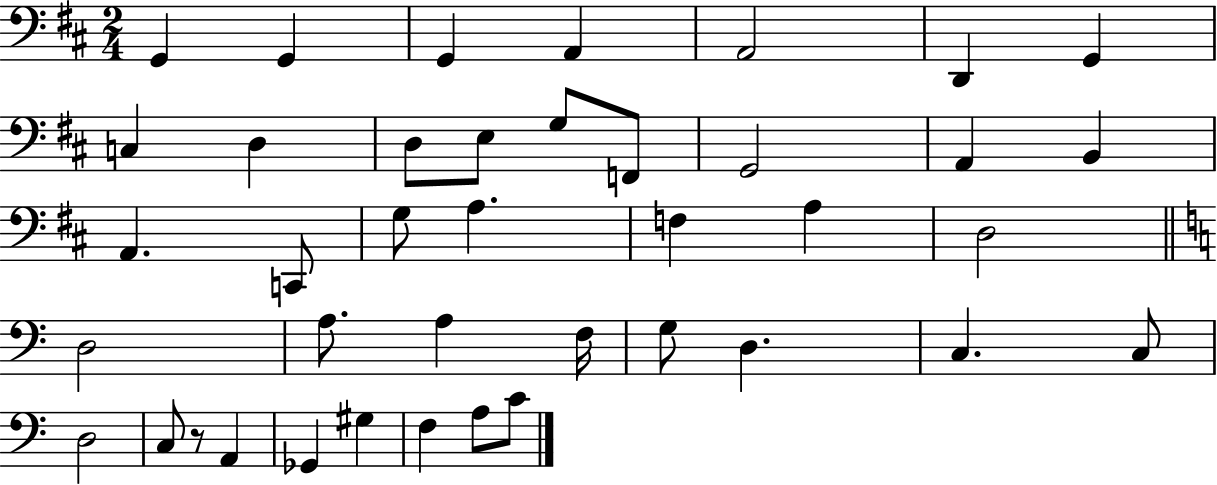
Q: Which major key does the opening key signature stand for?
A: D major